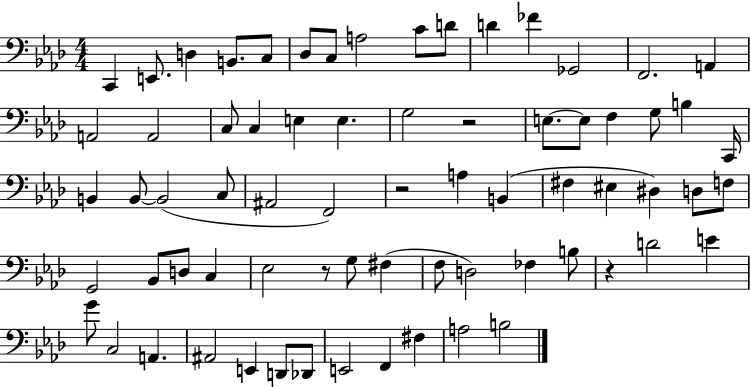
C2/q E2/e. D3/q B2/e. C3/e Db3/e C3/e A3/h C4/e D4/e D4/q Fb4/q Gb2/h F2/h. A2/q A2/h A2/h C3/e C3/q E3/q E3/q. G3/h R/h E3/e. E3/e F3/q G3/e B3/q C2/s B2/q B2/e B2/h C3/e A#2/h F2/h R/h A3/q B2/q F#3/q E#3/q D#3/q D3/e F3/e G2/h Bb2/e D3/e C3/q Eb3/h R/e G3/e F#3/q F3/e D3/h Fb3/q B3/e R/q D4/h E4/q G4/e C3/h A2/q. A#2/h E2/q D2/e Db2/e E2/h F2/q F#3/q A3/h B3/h